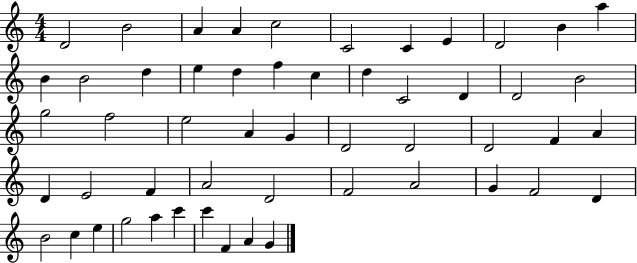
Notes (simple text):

D4/h B4/h A4/q A4/q C5/h C4/h C4/q E4/q D4/h B4/q A5/q B4/q B4/h D5/q E5/q D5/q F5/q C5/q D5/q C4/h D4/q D4/h B4/h G5/h F5/h E5/h A4/q G4/q D4/h D4/h D4/h F4/q A4/q D4/q E4/h F4/q A4/h D4/h F4/h A4/h G4/q F4/h D4/q B4/h C5/q E5/q G5/h A5/q C6/q C6/q F4/q A4/q G4/q